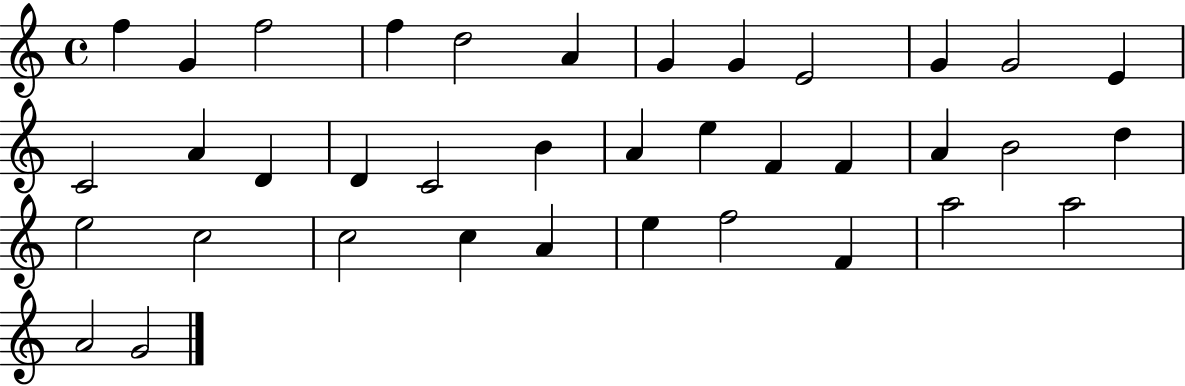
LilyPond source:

{
  \clef treble
  \time 4/4
  \defaultTimeSignature
  \key c \major
  f''4 g'4 f''2 | f''4 d''2 a'4 | g'4 g'4 e'2 | g'4 g'2 e'4 | \break c'2 a'4 d'4 | d'4 c'2 b'4 | a'4 e''4 f'4 f'4 | a'4 b'2 d''4 | \break e''2 c''2 | c''2 c''4 a'4 | e''4 f''2 f'4 | a''2 a''2 | \break a'2 g'2 | \bar "|."
}